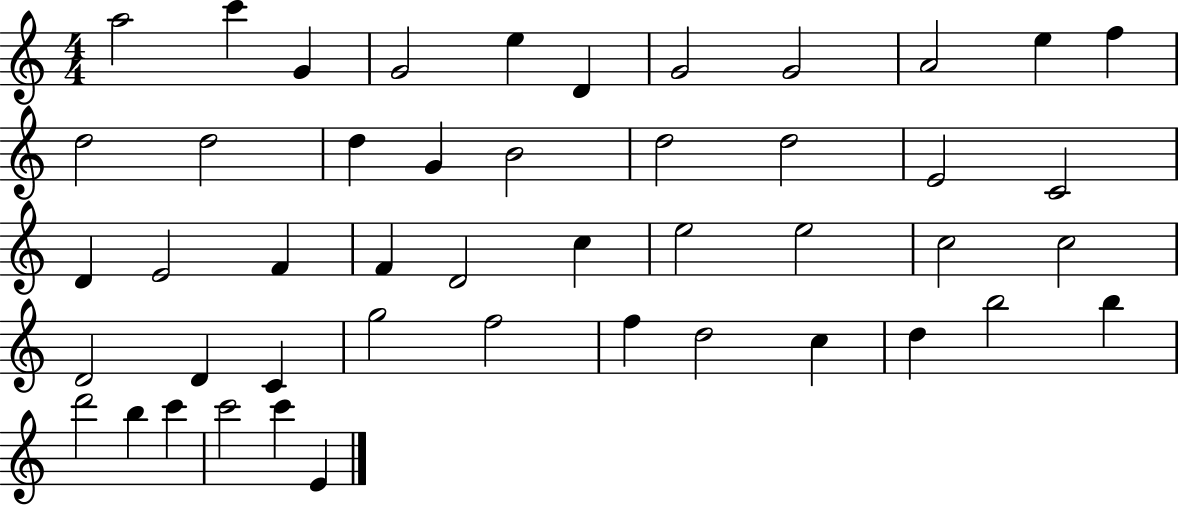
X:1
T:
M:4/4
L:1/8
K:C
a4 c'2 G2 | G4 e2 D2 | G4 G4 | A4 e2 f2 |
d4 d4 | d2 G2 B4 | d4 d4 | E4 C4 |
D2 E4 F2 | F2 D4 c2 | e4 e4 | c4 c4 |
D4 D2 C2 | g4 f4 | f2 d4 c2 | d2 b4 b2 |
d'4 b2 c'2 | c'4 c'2 E2 |]